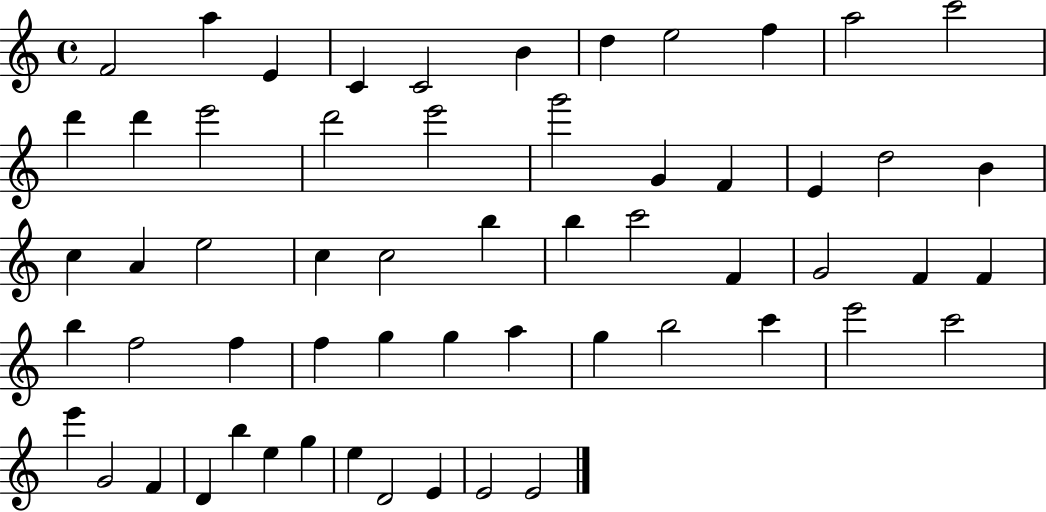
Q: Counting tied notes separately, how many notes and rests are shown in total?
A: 58